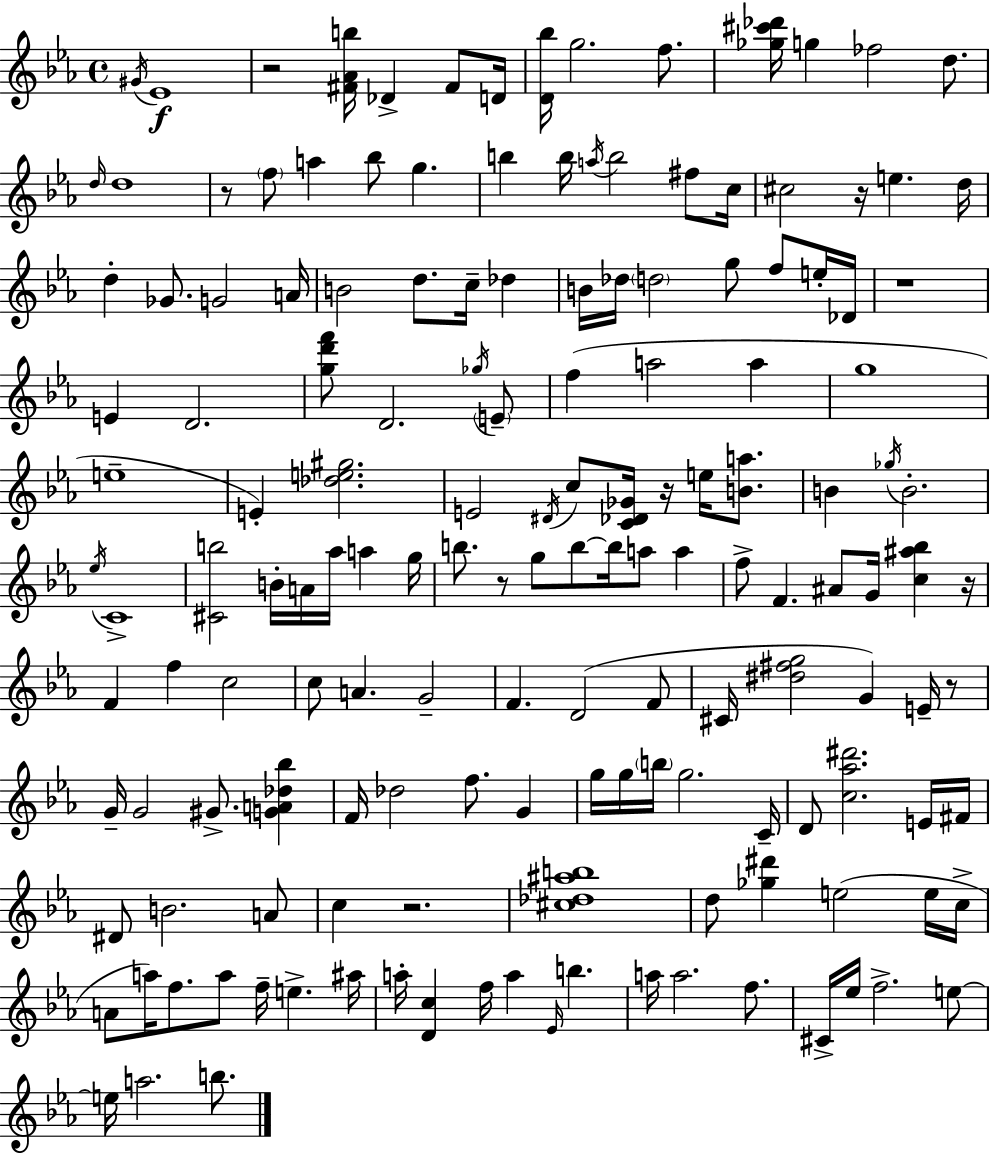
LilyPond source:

{
  \clef treble
  \time 4/4
  \defaultTimeSignature
  \key c \minor
  \acciaccatura { gis'16 }\f ees'1 | r2 <fis' aes' b''>16 des'4-> fis'8 d'16 | <d' bes''>16 g''2. f''8. | <ges'' cis''' des'''>16 g''4 fes''2 d''8. | \break \grace { d''16 } d''1 | r8 \parenthesize f''8 a''4 bes''8 g''4. | b''4 b''16 \acciaccatura { a''16 } b''2 fis''8 c''16 | cis''2 r16 e''4. d''16 | \break d''4-. ges'8. g'2 a'16 | b'2 d''8. c''16-- des''4 | b'16 des''16 \parenthesize d''2 g''8 f''8 e''16-. des'16 | r1 | \break e'4 d'2. | <g'' d''' f'''>8 d'2. \acciaccatura { ges''16 } \parenthesize e'8-- | f''4( a''2 a''4 | g''1 | \break e''1-- | e'4-.) <des'' e'' gis''>2. | e'2 \acciaccatura { dis'16 } c''8 <c' des' ges'>16 r16 e''16 <b' a''>8. | b'4 \acciaccatura { ges''16 } b'2.-. | \break \acciaccatura { ees''16 } c'1-> | <cis' b''>2 b'16-. a'16 aes''16 a''4 g''16 | b''8. r8 g''8 b''8~ b''16 a''8 a''4 | f''8-> f'4. ais'8 g'16 <c'' ais'' bes''>4 r16 | \break f'4 f''4 c''2 | c''8 a'4. g'2-- | f'4. d'2( f'8 | cis'16 <dis'' fis'' g''>2 g'4) e'16-- r8 | \break g'16-- g'2 gis'8.-> <g' a' des'' bes''>4 | f'16 des''2 f''8. g'4 | g''16 g''16 \parenthesize b''16 g''2. c'16-- | d'8 <c'' aes'' dis'''>2. e'16 fis'16 | \break dis'8 b'2. a'8 | c''4 r2. | <cis'' des'' ais'' b''>1 | d''8 <ges'' dis'''>4 e''2( e''16 c''16-> | \break a'8 a''16) f''8. a''8 f''16-- e''4.-> ais''16 | a''16-. <d' c''>4 f''16 a''4 \grace { ees'16 } b''4. | a''16 a''2. f''8. | cis'16-> ees''16 f''2.-> e''8~ | \break e''16 a''2. b''8. | \bar "|."
}